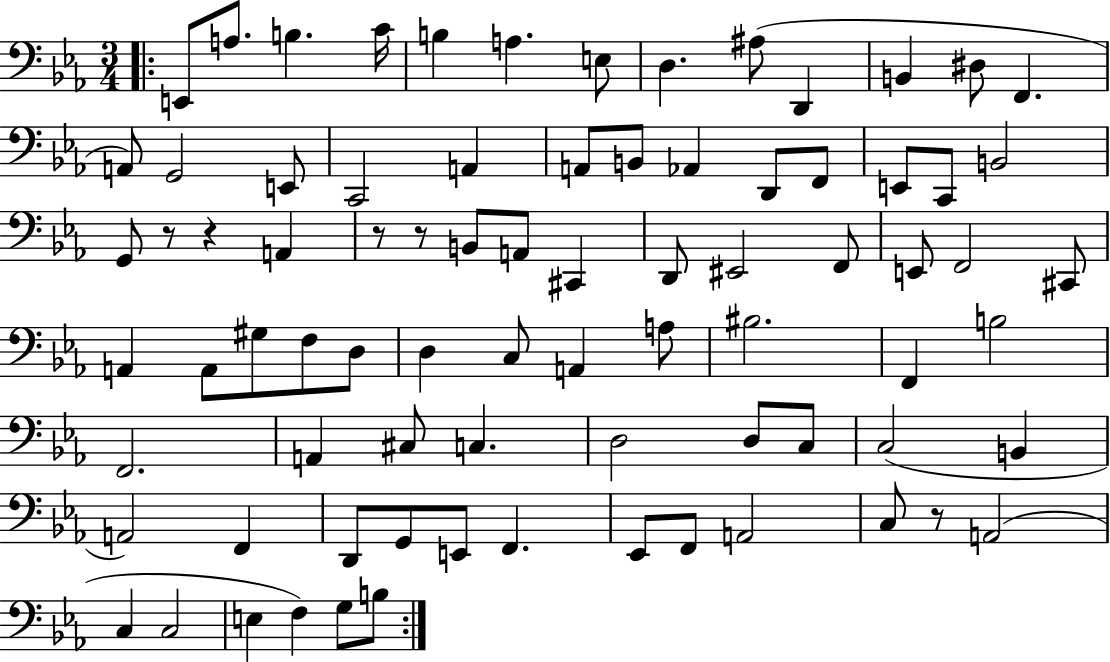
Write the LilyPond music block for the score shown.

{
  \clef bass
  \numericTimeSignature
  \time 3/4
  \key ees \major
  \repeat volta 2 { \bar ".|:" e,8 a8. b4. c'16 | b4 a4. e8 | d4. ais8( d,4 | b,4 dis8 f,4. | \break a,8) g,2 e,8 | c,2 a,4 | a,8 b,8 aes,4 d,8 f,8 | e,8 c,8 b,2 | \break g,8 r8 r4 a,4 | r8 r8 b,8 a,8 cis,4 | d,8 eis,2 f,8 | e,8 f,2 cis,8 | \break a,4 a,8 gis8 f8 d8 | d4 c8 a,4 a8 | bis2. | f,4 b2 | \break f,2. | a,4 cis8 c4. | d2 d8 c8 | c2( b,4 | \break a,2) f,4 | d,8 g,8 e,8 f,4. | ees,8 f,8 a,2 | c8 r8 a,2( | \break c4 c2 | e4 f4) g8 b8 | }
}